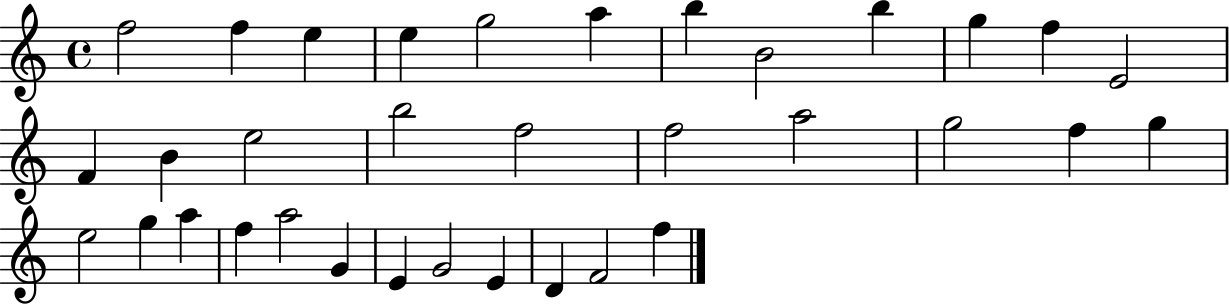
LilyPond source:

{
  \clef treble
  \time 4/4
  \defaultTimeSignature
  \key c \major
  f''2 f''4 e''4 | e''4 g''2 a''4 | b''4 b'2 b''4 | g''4 f''4 e'2 | \break f'4 b'4 e''2 | b''2 f''2 | f''2 a''2 | g''2 f''4 g''4 | \break e''2 g''4 a''4 | f''4 a''2 g'4 | e'4 g'2 e'4 | d'4 f'2 f''4 | \break \bar "|."
}